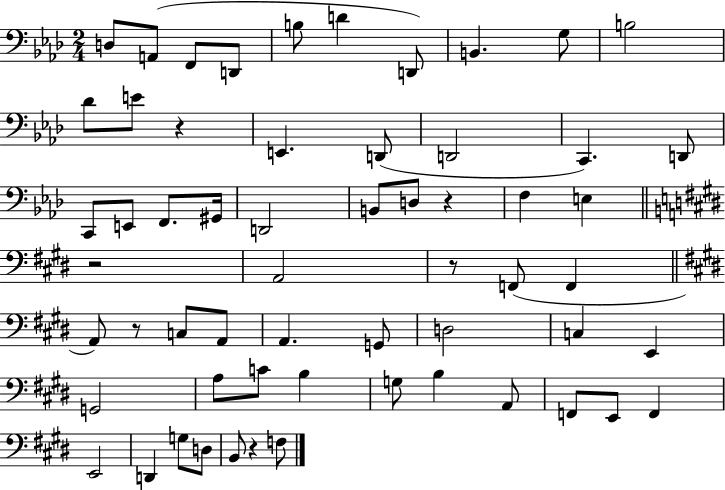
D3/e A2/e F2/e D2/e B3/e D4/q D2/e B2/q. G3/e B3/h Db4/e E4/e R/q E2/q. D2/e D2/h C2/q. D2/e C2/e E2/e F2/e. G#2/s D2/h B2/e D3/e R/q F3/q E3/q R/h A2/h R/e F2/e F2/q A2/e R/e C3/e A2/e A2/q. G2/e D3/h C3/q E2/q G2/h A3/e C4/e B3/q G3/e B3/q A2/e F2/e E2/e F2/q E2/h D2/q G3/e D3/e B2/e R/q F3/e